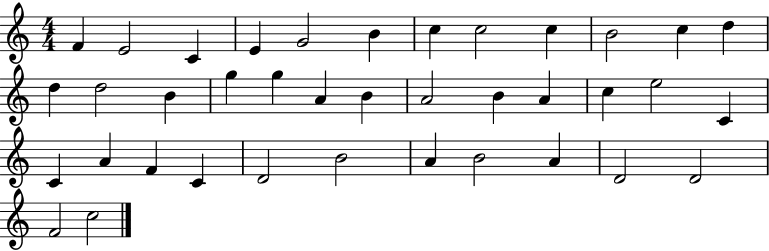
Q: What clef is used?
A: treble